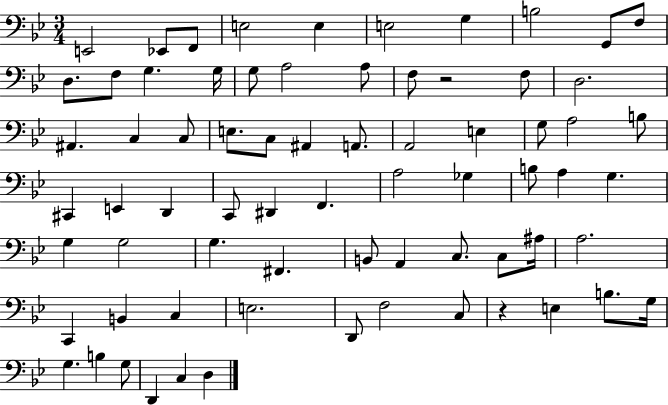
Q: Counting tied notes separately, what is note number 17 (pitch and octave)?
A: A3